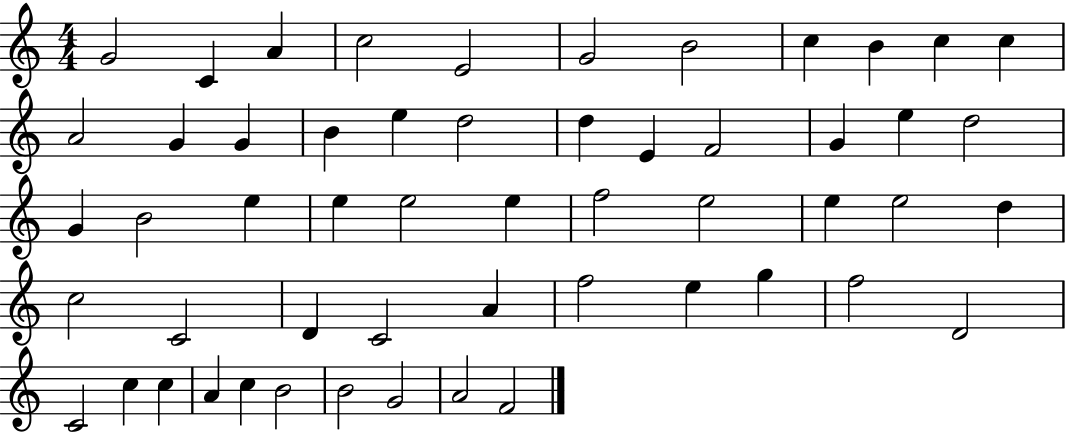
G4/h C4/q A4/q C5/h E4/h G4/h B4/h C5/q B4/q C5/q C5/q A4/h G4/q G4/q B4/q E5/q D5/h D5/q E4/q F4/h G4/q E5/q D5/h G4/q B4/h E5/q E5/q E5/h E5/q F5/h E5/h E5/q E5/h D5/q C5/h C4/h D4/q C4/h A4/q F5/h E5/q G5/q F5/h D4/h C4/h C5/q C5/q A4/q C5/q B4/h B4/h G4/h A4/h F4/h